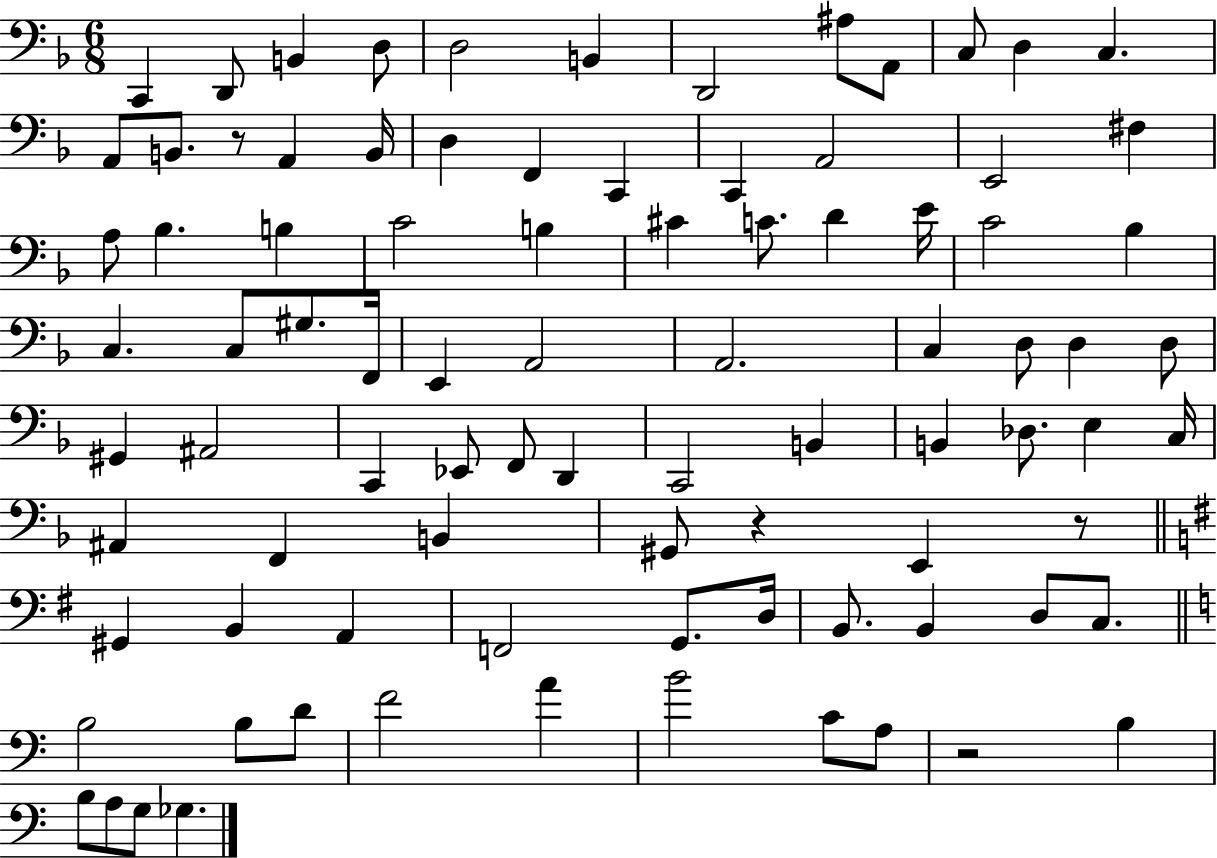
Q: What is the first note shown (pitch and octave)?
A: C2